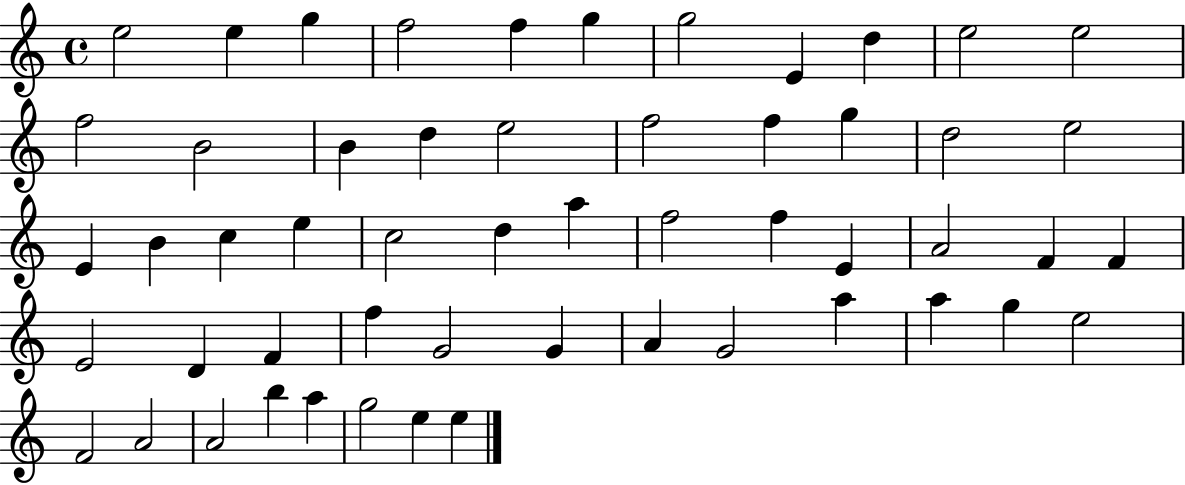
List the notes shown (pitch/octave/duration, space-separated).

E5/h E5/q G5/q F5/h F5/q G5/q G5/h E4/q D5/q E5/h E5/h F5/h B4/h B4/q D5/q E5/h F5/h F5/q G5/q D5/h E5/h E4/q B4/q C5/q E5/q C5/h D5/q A5/q F5/h F5/q E4/q A4/h F4/q F4/q E4/h D4/q F4/q F5/q G4/h G4/q A4/q G4/h A5/q A5/q G5/q E5/h F4/h A4/h A4/h B5/q A5/q G5/h E5/q E5/q